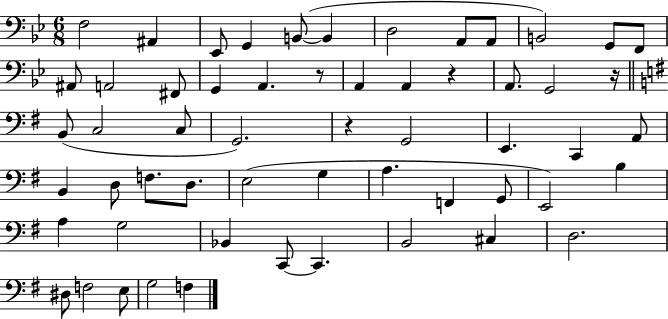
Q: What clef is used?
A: bass